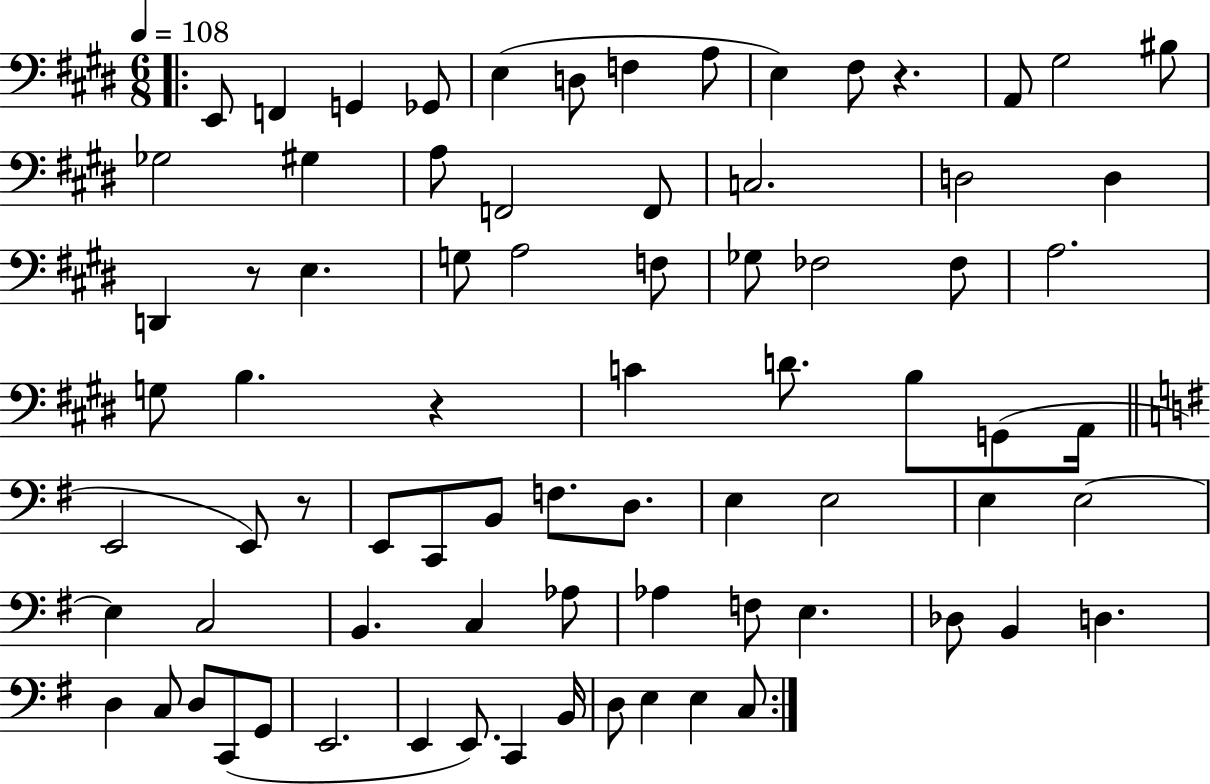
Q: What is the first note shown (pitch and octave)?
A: E2